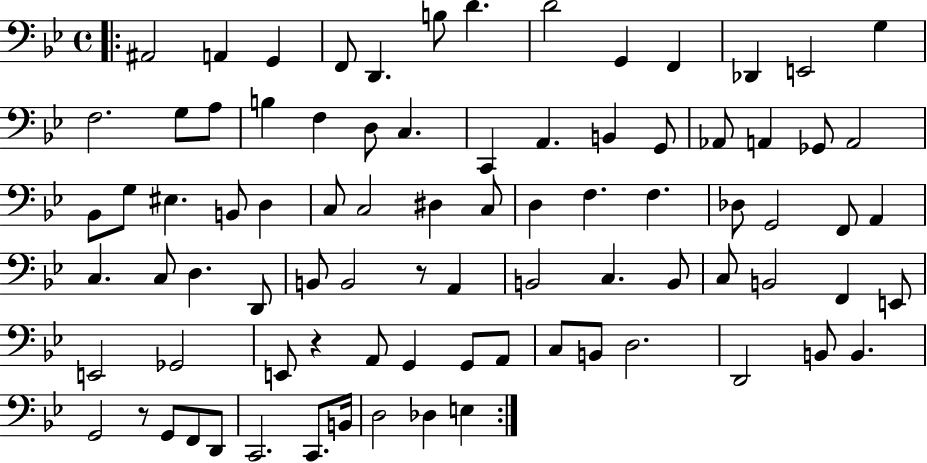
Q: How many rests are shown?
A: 3